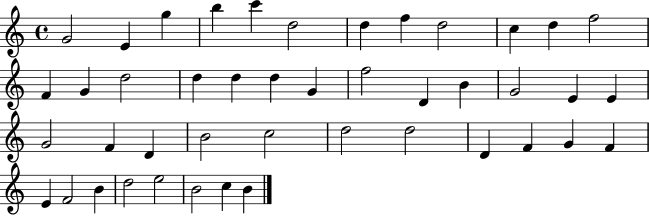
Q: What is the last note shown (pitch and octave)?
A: B4